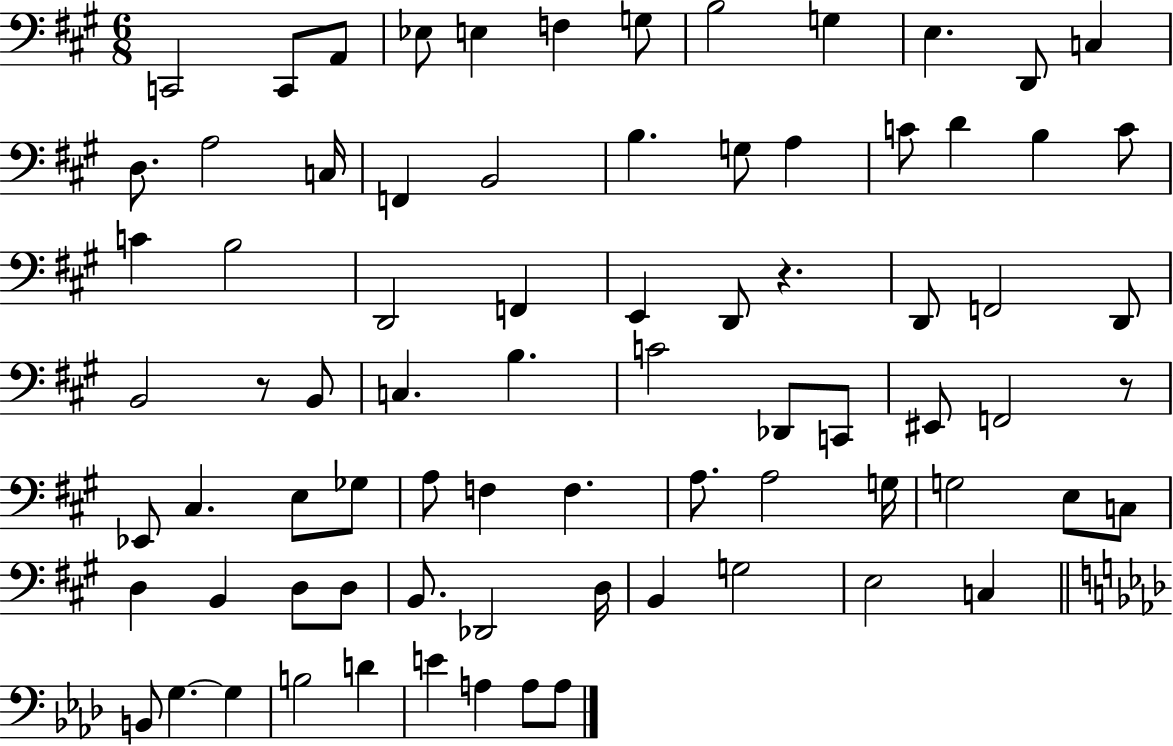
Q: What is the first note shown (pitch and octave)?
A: C2